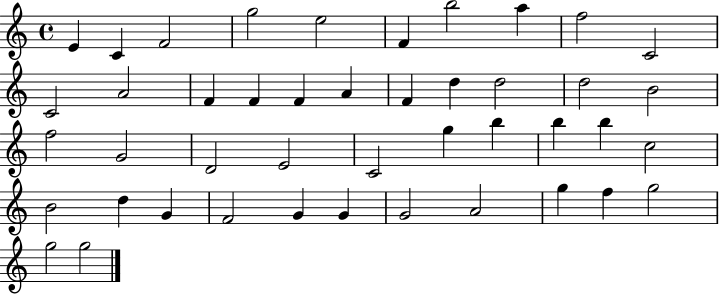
E4/q C4/q F4/h G5/h E5/h F4/q B5/h A5/q F5/h C4/h C4/h A4/h F4/q F4/q F4/q A4/q F4/q D5/q D5/h D5/h B4/h F5/h G4/h D4/h E4/h C4/h G5/q B5/q B5/q B5/q C5/h B4/h D5/q G4/q F4/h G4/q G4/q G4/h A4/h G5/q F5/q G5/h G5/h G5/h